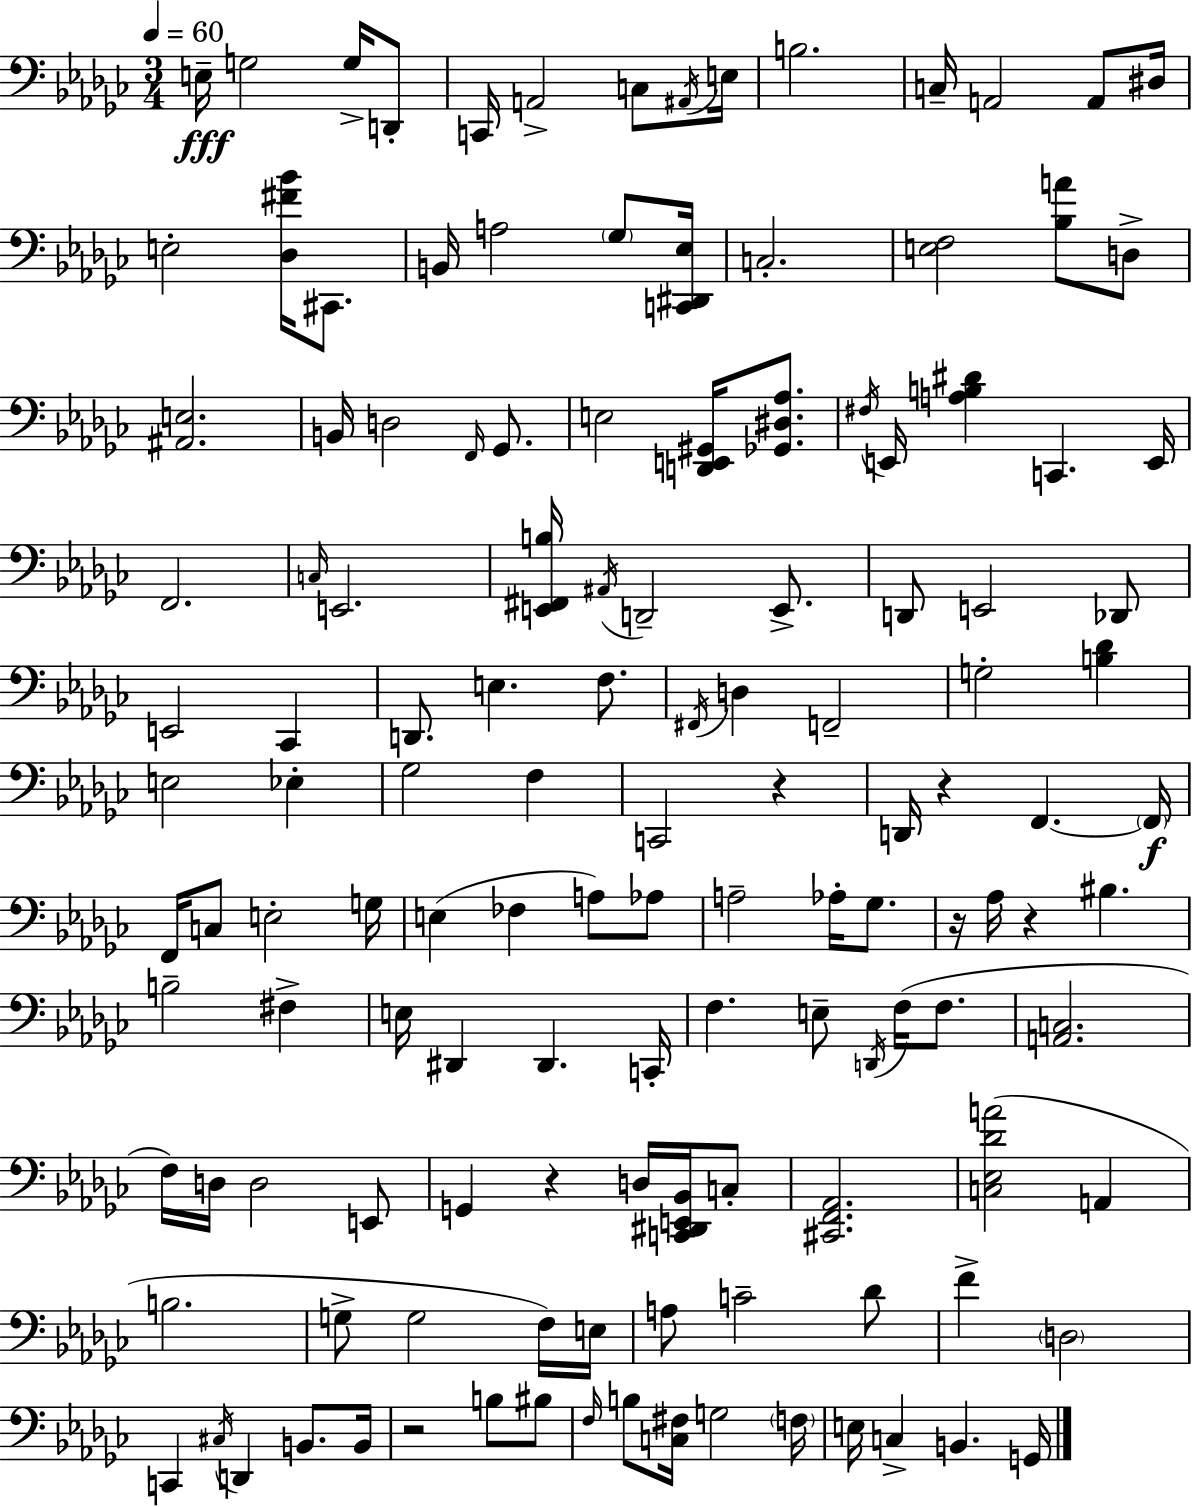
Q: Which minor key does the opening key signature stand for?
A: Eb minor